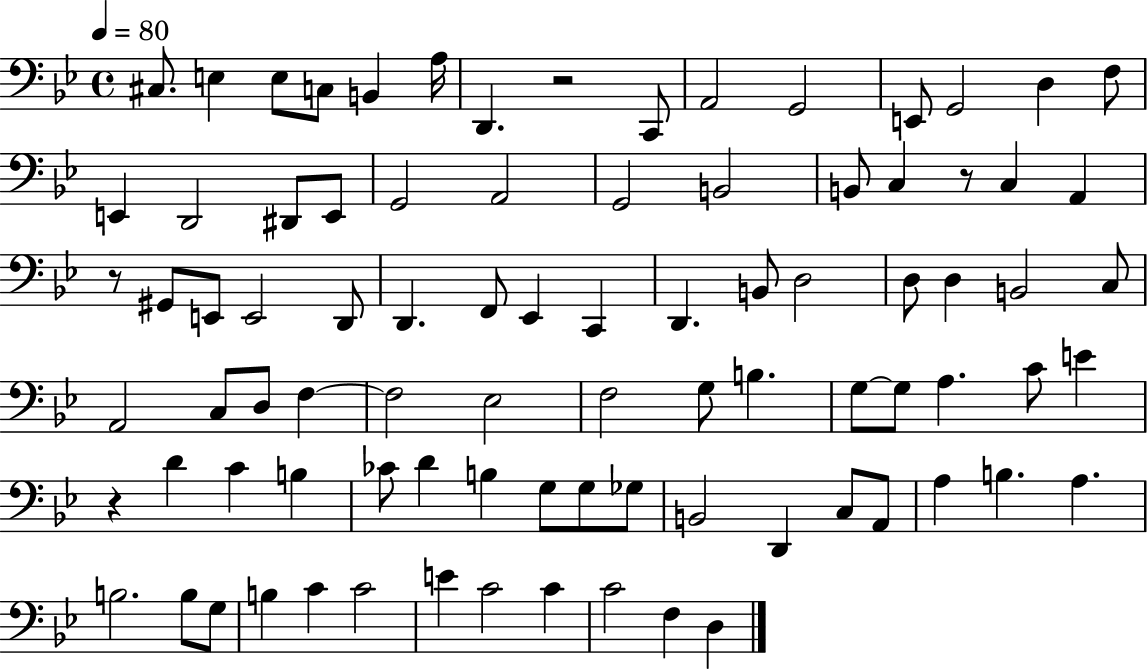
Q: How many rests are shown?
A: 4